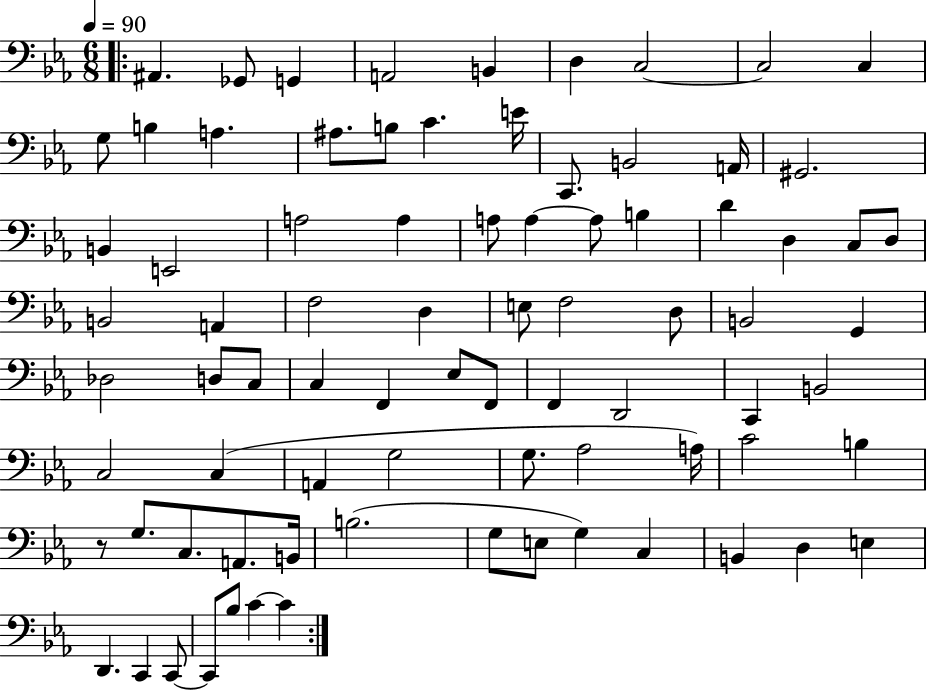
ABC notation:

X:1
T:
M:6/8
L:1/8
Q:1/4=90
K:Eb clef=bass
|: ^A,,3 _G,, =G,,2 | =A,,4 =B,,2 | D,2 C,4- | C,4 C,2 |
G, =B,2 =A,3 | ^A,3/2 =B, C3 =E/2 | C,,3/2 =B,,4 =A,,/2 | ^G,,6 |
=B,,2 =E,,4 | =A,4 =A,2 | =A, =A,2- =A, =B,2 | D2 D,2 C, D, |
=B,,4 =A,,2 | F,4 D,2 | =E, F,4 D, | =B,,4 G,,2 |
_D,4 =D, C, | C,2 F,,2 E, F,, | F,,2 D,,4 | C,,2 =B,,4 |
C,4 (C,2 | =A,,2 G,4 | G,3/2 A,4 =A,/2) | C4 =B,2 |
z G,3/2 C,3/2 =A,,3/2 =B,,/2 | (=B,6 | G, =E, G,2) C,2 | =B,,2 D,2 =E,2 |
D,,3 C,,2 C,,- | C,, B, C2- C2 :|